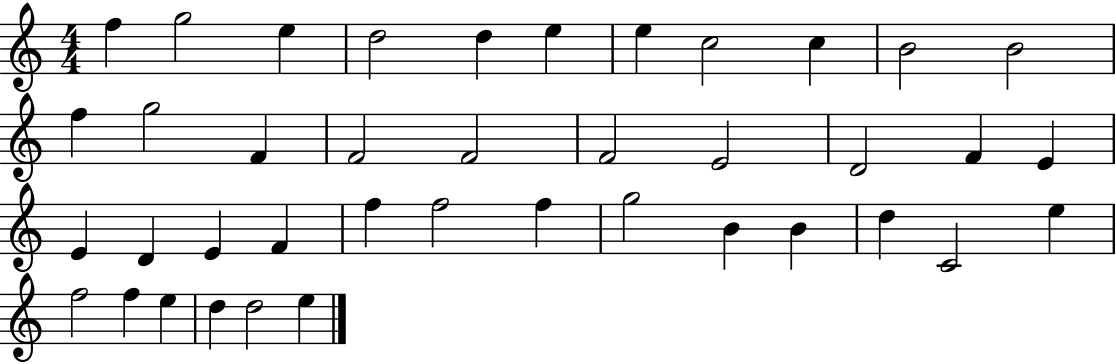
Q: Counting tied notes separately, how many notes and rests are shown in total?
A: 40